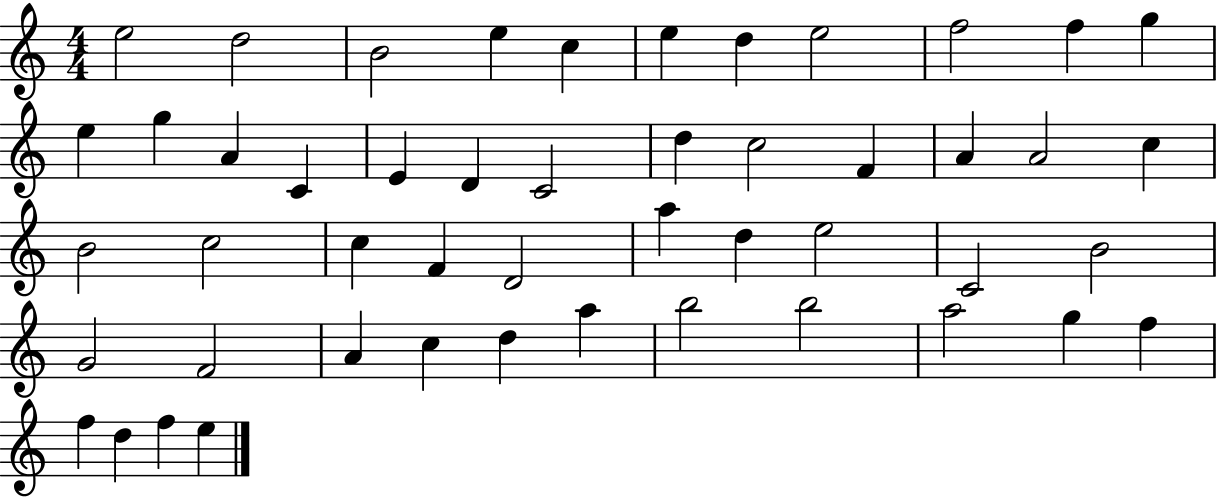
X:1
T:
M:4/4
L:1/8
K:C
e4 d4 | B4 e2 c2 | e2 d2 e4 | f4 f2 g2 |
e2 g2 A2 C2 | E2 D2 C4 | d2 c4 F2 | A2 A4 c2 |
B4 c4 | c2 F2 D4 | a2 d2 e4 | C4 B4 |
G4 F4 | A2 c2 d2 a2 | b4 b4 | a4 g2 f2 |
f2 d2 f2 e2 |]